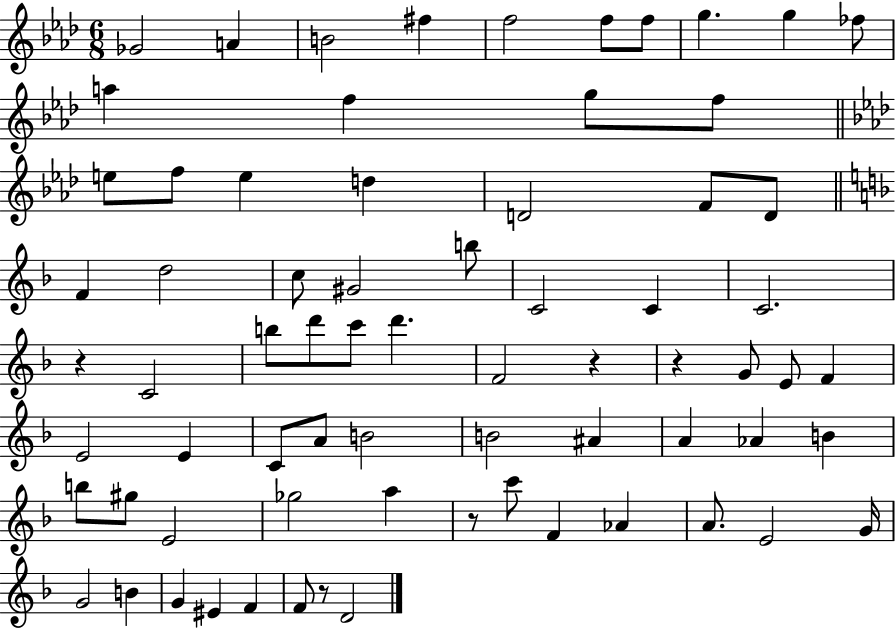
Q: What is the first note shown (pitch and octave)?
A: Gb4